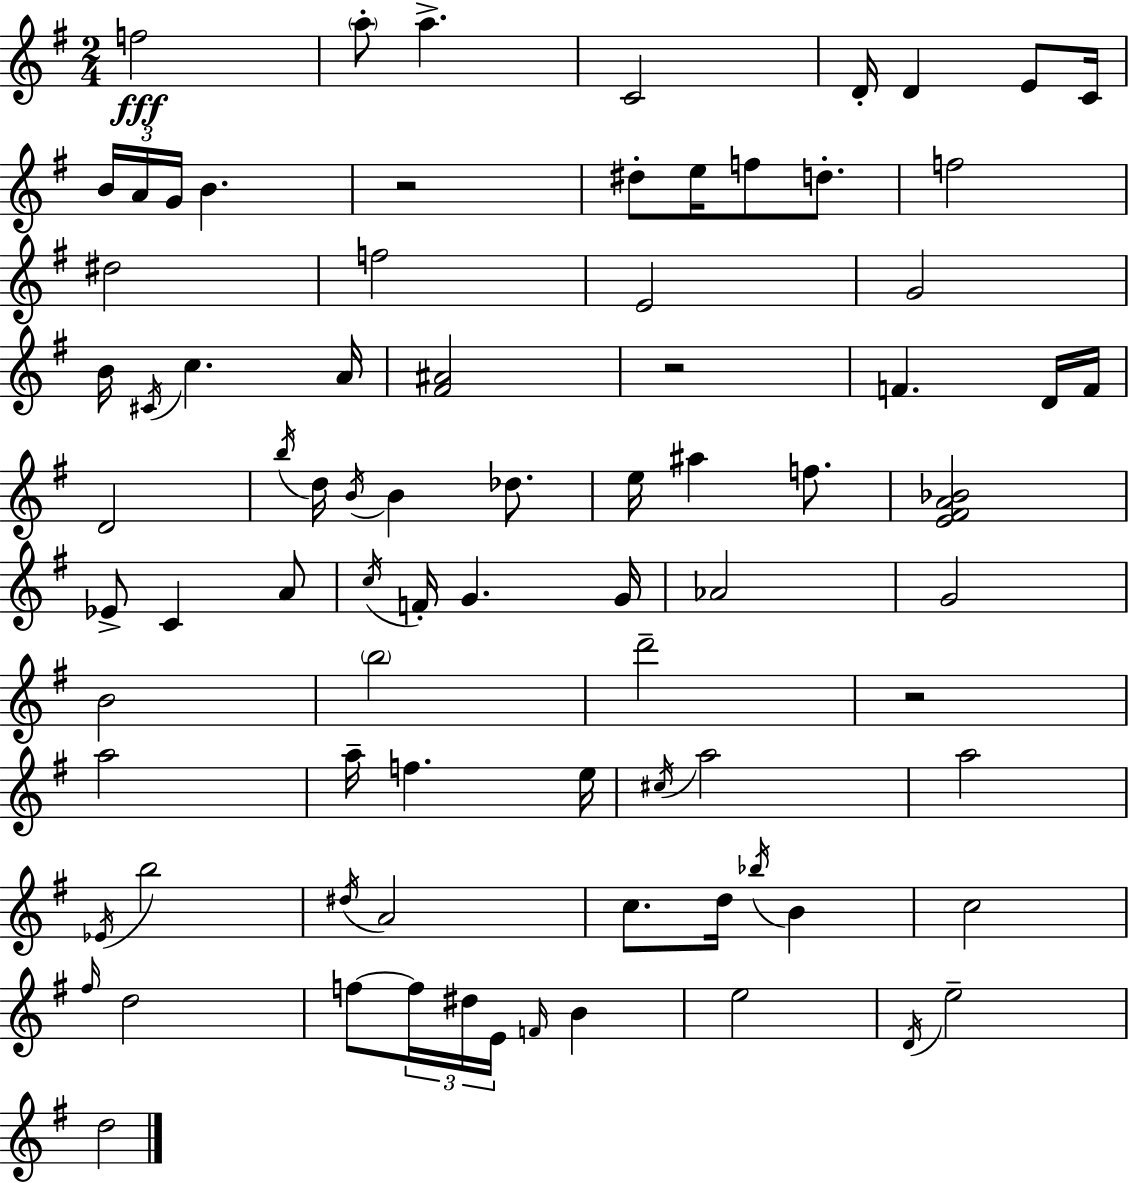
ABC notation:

X:1
T:
M:2/4
L:1/8
K:G
!fff!=f4 | .a !accent!a3 | C4 | .D/2 D2 E C/2 |
(3B/2 A/2 G/2 B3 | z4 | .^d e/2 =f .=d3/2 | =f4 |
^d4 | =f4 | E4 | G4 |
B/2 {/^C/2} =c3 A/2 | [F^A]4 | z4 | =F3 D/2 =F/2 |
D4 | {/b/2} d/2 {/B/2} B2 _d3/2 | e/2 ^a2 =f3/2 | [EFA_B]4 |
!accent!_E C2 A | {/c/2} .=F/2 G3 G/2 | _A4 | G4 |
B4 | b4 | !tenuto!d'4 | z4 |
a4 | !tenuto!a/2 =f3 e/2 | {/^c/2} a4 | a4 |
{/_E/2} b4 | {/^d/2} A4 | c3/2 d/2 {/_b/2} =B2 | c4 |
{f/2} d4 | =f- (3=f/2 ^d/2 E/2 {=F/2} B2 | e4 | {/D/2} !tenuto!e4 |
d4 |]